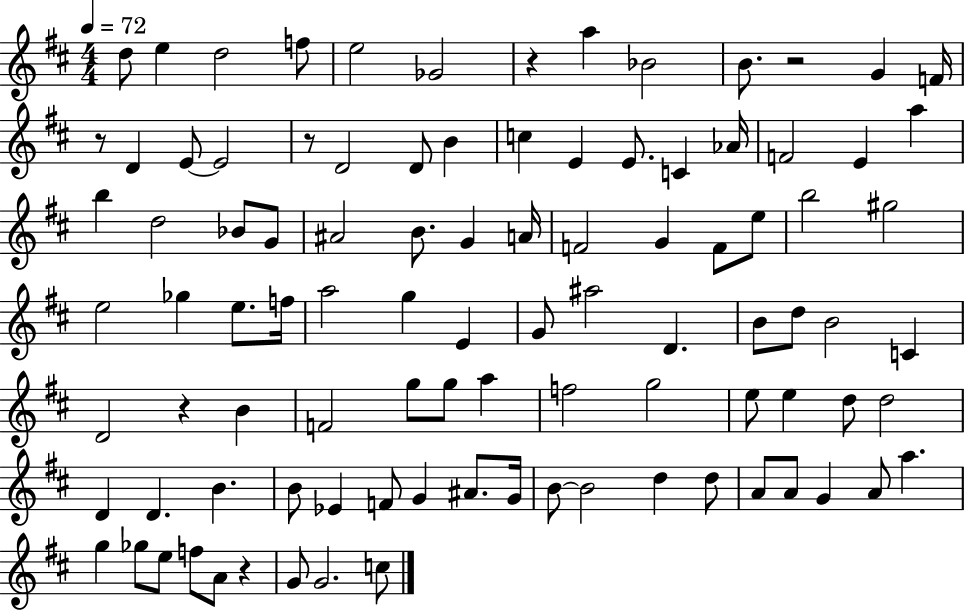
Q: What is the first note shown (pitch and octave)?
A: D5